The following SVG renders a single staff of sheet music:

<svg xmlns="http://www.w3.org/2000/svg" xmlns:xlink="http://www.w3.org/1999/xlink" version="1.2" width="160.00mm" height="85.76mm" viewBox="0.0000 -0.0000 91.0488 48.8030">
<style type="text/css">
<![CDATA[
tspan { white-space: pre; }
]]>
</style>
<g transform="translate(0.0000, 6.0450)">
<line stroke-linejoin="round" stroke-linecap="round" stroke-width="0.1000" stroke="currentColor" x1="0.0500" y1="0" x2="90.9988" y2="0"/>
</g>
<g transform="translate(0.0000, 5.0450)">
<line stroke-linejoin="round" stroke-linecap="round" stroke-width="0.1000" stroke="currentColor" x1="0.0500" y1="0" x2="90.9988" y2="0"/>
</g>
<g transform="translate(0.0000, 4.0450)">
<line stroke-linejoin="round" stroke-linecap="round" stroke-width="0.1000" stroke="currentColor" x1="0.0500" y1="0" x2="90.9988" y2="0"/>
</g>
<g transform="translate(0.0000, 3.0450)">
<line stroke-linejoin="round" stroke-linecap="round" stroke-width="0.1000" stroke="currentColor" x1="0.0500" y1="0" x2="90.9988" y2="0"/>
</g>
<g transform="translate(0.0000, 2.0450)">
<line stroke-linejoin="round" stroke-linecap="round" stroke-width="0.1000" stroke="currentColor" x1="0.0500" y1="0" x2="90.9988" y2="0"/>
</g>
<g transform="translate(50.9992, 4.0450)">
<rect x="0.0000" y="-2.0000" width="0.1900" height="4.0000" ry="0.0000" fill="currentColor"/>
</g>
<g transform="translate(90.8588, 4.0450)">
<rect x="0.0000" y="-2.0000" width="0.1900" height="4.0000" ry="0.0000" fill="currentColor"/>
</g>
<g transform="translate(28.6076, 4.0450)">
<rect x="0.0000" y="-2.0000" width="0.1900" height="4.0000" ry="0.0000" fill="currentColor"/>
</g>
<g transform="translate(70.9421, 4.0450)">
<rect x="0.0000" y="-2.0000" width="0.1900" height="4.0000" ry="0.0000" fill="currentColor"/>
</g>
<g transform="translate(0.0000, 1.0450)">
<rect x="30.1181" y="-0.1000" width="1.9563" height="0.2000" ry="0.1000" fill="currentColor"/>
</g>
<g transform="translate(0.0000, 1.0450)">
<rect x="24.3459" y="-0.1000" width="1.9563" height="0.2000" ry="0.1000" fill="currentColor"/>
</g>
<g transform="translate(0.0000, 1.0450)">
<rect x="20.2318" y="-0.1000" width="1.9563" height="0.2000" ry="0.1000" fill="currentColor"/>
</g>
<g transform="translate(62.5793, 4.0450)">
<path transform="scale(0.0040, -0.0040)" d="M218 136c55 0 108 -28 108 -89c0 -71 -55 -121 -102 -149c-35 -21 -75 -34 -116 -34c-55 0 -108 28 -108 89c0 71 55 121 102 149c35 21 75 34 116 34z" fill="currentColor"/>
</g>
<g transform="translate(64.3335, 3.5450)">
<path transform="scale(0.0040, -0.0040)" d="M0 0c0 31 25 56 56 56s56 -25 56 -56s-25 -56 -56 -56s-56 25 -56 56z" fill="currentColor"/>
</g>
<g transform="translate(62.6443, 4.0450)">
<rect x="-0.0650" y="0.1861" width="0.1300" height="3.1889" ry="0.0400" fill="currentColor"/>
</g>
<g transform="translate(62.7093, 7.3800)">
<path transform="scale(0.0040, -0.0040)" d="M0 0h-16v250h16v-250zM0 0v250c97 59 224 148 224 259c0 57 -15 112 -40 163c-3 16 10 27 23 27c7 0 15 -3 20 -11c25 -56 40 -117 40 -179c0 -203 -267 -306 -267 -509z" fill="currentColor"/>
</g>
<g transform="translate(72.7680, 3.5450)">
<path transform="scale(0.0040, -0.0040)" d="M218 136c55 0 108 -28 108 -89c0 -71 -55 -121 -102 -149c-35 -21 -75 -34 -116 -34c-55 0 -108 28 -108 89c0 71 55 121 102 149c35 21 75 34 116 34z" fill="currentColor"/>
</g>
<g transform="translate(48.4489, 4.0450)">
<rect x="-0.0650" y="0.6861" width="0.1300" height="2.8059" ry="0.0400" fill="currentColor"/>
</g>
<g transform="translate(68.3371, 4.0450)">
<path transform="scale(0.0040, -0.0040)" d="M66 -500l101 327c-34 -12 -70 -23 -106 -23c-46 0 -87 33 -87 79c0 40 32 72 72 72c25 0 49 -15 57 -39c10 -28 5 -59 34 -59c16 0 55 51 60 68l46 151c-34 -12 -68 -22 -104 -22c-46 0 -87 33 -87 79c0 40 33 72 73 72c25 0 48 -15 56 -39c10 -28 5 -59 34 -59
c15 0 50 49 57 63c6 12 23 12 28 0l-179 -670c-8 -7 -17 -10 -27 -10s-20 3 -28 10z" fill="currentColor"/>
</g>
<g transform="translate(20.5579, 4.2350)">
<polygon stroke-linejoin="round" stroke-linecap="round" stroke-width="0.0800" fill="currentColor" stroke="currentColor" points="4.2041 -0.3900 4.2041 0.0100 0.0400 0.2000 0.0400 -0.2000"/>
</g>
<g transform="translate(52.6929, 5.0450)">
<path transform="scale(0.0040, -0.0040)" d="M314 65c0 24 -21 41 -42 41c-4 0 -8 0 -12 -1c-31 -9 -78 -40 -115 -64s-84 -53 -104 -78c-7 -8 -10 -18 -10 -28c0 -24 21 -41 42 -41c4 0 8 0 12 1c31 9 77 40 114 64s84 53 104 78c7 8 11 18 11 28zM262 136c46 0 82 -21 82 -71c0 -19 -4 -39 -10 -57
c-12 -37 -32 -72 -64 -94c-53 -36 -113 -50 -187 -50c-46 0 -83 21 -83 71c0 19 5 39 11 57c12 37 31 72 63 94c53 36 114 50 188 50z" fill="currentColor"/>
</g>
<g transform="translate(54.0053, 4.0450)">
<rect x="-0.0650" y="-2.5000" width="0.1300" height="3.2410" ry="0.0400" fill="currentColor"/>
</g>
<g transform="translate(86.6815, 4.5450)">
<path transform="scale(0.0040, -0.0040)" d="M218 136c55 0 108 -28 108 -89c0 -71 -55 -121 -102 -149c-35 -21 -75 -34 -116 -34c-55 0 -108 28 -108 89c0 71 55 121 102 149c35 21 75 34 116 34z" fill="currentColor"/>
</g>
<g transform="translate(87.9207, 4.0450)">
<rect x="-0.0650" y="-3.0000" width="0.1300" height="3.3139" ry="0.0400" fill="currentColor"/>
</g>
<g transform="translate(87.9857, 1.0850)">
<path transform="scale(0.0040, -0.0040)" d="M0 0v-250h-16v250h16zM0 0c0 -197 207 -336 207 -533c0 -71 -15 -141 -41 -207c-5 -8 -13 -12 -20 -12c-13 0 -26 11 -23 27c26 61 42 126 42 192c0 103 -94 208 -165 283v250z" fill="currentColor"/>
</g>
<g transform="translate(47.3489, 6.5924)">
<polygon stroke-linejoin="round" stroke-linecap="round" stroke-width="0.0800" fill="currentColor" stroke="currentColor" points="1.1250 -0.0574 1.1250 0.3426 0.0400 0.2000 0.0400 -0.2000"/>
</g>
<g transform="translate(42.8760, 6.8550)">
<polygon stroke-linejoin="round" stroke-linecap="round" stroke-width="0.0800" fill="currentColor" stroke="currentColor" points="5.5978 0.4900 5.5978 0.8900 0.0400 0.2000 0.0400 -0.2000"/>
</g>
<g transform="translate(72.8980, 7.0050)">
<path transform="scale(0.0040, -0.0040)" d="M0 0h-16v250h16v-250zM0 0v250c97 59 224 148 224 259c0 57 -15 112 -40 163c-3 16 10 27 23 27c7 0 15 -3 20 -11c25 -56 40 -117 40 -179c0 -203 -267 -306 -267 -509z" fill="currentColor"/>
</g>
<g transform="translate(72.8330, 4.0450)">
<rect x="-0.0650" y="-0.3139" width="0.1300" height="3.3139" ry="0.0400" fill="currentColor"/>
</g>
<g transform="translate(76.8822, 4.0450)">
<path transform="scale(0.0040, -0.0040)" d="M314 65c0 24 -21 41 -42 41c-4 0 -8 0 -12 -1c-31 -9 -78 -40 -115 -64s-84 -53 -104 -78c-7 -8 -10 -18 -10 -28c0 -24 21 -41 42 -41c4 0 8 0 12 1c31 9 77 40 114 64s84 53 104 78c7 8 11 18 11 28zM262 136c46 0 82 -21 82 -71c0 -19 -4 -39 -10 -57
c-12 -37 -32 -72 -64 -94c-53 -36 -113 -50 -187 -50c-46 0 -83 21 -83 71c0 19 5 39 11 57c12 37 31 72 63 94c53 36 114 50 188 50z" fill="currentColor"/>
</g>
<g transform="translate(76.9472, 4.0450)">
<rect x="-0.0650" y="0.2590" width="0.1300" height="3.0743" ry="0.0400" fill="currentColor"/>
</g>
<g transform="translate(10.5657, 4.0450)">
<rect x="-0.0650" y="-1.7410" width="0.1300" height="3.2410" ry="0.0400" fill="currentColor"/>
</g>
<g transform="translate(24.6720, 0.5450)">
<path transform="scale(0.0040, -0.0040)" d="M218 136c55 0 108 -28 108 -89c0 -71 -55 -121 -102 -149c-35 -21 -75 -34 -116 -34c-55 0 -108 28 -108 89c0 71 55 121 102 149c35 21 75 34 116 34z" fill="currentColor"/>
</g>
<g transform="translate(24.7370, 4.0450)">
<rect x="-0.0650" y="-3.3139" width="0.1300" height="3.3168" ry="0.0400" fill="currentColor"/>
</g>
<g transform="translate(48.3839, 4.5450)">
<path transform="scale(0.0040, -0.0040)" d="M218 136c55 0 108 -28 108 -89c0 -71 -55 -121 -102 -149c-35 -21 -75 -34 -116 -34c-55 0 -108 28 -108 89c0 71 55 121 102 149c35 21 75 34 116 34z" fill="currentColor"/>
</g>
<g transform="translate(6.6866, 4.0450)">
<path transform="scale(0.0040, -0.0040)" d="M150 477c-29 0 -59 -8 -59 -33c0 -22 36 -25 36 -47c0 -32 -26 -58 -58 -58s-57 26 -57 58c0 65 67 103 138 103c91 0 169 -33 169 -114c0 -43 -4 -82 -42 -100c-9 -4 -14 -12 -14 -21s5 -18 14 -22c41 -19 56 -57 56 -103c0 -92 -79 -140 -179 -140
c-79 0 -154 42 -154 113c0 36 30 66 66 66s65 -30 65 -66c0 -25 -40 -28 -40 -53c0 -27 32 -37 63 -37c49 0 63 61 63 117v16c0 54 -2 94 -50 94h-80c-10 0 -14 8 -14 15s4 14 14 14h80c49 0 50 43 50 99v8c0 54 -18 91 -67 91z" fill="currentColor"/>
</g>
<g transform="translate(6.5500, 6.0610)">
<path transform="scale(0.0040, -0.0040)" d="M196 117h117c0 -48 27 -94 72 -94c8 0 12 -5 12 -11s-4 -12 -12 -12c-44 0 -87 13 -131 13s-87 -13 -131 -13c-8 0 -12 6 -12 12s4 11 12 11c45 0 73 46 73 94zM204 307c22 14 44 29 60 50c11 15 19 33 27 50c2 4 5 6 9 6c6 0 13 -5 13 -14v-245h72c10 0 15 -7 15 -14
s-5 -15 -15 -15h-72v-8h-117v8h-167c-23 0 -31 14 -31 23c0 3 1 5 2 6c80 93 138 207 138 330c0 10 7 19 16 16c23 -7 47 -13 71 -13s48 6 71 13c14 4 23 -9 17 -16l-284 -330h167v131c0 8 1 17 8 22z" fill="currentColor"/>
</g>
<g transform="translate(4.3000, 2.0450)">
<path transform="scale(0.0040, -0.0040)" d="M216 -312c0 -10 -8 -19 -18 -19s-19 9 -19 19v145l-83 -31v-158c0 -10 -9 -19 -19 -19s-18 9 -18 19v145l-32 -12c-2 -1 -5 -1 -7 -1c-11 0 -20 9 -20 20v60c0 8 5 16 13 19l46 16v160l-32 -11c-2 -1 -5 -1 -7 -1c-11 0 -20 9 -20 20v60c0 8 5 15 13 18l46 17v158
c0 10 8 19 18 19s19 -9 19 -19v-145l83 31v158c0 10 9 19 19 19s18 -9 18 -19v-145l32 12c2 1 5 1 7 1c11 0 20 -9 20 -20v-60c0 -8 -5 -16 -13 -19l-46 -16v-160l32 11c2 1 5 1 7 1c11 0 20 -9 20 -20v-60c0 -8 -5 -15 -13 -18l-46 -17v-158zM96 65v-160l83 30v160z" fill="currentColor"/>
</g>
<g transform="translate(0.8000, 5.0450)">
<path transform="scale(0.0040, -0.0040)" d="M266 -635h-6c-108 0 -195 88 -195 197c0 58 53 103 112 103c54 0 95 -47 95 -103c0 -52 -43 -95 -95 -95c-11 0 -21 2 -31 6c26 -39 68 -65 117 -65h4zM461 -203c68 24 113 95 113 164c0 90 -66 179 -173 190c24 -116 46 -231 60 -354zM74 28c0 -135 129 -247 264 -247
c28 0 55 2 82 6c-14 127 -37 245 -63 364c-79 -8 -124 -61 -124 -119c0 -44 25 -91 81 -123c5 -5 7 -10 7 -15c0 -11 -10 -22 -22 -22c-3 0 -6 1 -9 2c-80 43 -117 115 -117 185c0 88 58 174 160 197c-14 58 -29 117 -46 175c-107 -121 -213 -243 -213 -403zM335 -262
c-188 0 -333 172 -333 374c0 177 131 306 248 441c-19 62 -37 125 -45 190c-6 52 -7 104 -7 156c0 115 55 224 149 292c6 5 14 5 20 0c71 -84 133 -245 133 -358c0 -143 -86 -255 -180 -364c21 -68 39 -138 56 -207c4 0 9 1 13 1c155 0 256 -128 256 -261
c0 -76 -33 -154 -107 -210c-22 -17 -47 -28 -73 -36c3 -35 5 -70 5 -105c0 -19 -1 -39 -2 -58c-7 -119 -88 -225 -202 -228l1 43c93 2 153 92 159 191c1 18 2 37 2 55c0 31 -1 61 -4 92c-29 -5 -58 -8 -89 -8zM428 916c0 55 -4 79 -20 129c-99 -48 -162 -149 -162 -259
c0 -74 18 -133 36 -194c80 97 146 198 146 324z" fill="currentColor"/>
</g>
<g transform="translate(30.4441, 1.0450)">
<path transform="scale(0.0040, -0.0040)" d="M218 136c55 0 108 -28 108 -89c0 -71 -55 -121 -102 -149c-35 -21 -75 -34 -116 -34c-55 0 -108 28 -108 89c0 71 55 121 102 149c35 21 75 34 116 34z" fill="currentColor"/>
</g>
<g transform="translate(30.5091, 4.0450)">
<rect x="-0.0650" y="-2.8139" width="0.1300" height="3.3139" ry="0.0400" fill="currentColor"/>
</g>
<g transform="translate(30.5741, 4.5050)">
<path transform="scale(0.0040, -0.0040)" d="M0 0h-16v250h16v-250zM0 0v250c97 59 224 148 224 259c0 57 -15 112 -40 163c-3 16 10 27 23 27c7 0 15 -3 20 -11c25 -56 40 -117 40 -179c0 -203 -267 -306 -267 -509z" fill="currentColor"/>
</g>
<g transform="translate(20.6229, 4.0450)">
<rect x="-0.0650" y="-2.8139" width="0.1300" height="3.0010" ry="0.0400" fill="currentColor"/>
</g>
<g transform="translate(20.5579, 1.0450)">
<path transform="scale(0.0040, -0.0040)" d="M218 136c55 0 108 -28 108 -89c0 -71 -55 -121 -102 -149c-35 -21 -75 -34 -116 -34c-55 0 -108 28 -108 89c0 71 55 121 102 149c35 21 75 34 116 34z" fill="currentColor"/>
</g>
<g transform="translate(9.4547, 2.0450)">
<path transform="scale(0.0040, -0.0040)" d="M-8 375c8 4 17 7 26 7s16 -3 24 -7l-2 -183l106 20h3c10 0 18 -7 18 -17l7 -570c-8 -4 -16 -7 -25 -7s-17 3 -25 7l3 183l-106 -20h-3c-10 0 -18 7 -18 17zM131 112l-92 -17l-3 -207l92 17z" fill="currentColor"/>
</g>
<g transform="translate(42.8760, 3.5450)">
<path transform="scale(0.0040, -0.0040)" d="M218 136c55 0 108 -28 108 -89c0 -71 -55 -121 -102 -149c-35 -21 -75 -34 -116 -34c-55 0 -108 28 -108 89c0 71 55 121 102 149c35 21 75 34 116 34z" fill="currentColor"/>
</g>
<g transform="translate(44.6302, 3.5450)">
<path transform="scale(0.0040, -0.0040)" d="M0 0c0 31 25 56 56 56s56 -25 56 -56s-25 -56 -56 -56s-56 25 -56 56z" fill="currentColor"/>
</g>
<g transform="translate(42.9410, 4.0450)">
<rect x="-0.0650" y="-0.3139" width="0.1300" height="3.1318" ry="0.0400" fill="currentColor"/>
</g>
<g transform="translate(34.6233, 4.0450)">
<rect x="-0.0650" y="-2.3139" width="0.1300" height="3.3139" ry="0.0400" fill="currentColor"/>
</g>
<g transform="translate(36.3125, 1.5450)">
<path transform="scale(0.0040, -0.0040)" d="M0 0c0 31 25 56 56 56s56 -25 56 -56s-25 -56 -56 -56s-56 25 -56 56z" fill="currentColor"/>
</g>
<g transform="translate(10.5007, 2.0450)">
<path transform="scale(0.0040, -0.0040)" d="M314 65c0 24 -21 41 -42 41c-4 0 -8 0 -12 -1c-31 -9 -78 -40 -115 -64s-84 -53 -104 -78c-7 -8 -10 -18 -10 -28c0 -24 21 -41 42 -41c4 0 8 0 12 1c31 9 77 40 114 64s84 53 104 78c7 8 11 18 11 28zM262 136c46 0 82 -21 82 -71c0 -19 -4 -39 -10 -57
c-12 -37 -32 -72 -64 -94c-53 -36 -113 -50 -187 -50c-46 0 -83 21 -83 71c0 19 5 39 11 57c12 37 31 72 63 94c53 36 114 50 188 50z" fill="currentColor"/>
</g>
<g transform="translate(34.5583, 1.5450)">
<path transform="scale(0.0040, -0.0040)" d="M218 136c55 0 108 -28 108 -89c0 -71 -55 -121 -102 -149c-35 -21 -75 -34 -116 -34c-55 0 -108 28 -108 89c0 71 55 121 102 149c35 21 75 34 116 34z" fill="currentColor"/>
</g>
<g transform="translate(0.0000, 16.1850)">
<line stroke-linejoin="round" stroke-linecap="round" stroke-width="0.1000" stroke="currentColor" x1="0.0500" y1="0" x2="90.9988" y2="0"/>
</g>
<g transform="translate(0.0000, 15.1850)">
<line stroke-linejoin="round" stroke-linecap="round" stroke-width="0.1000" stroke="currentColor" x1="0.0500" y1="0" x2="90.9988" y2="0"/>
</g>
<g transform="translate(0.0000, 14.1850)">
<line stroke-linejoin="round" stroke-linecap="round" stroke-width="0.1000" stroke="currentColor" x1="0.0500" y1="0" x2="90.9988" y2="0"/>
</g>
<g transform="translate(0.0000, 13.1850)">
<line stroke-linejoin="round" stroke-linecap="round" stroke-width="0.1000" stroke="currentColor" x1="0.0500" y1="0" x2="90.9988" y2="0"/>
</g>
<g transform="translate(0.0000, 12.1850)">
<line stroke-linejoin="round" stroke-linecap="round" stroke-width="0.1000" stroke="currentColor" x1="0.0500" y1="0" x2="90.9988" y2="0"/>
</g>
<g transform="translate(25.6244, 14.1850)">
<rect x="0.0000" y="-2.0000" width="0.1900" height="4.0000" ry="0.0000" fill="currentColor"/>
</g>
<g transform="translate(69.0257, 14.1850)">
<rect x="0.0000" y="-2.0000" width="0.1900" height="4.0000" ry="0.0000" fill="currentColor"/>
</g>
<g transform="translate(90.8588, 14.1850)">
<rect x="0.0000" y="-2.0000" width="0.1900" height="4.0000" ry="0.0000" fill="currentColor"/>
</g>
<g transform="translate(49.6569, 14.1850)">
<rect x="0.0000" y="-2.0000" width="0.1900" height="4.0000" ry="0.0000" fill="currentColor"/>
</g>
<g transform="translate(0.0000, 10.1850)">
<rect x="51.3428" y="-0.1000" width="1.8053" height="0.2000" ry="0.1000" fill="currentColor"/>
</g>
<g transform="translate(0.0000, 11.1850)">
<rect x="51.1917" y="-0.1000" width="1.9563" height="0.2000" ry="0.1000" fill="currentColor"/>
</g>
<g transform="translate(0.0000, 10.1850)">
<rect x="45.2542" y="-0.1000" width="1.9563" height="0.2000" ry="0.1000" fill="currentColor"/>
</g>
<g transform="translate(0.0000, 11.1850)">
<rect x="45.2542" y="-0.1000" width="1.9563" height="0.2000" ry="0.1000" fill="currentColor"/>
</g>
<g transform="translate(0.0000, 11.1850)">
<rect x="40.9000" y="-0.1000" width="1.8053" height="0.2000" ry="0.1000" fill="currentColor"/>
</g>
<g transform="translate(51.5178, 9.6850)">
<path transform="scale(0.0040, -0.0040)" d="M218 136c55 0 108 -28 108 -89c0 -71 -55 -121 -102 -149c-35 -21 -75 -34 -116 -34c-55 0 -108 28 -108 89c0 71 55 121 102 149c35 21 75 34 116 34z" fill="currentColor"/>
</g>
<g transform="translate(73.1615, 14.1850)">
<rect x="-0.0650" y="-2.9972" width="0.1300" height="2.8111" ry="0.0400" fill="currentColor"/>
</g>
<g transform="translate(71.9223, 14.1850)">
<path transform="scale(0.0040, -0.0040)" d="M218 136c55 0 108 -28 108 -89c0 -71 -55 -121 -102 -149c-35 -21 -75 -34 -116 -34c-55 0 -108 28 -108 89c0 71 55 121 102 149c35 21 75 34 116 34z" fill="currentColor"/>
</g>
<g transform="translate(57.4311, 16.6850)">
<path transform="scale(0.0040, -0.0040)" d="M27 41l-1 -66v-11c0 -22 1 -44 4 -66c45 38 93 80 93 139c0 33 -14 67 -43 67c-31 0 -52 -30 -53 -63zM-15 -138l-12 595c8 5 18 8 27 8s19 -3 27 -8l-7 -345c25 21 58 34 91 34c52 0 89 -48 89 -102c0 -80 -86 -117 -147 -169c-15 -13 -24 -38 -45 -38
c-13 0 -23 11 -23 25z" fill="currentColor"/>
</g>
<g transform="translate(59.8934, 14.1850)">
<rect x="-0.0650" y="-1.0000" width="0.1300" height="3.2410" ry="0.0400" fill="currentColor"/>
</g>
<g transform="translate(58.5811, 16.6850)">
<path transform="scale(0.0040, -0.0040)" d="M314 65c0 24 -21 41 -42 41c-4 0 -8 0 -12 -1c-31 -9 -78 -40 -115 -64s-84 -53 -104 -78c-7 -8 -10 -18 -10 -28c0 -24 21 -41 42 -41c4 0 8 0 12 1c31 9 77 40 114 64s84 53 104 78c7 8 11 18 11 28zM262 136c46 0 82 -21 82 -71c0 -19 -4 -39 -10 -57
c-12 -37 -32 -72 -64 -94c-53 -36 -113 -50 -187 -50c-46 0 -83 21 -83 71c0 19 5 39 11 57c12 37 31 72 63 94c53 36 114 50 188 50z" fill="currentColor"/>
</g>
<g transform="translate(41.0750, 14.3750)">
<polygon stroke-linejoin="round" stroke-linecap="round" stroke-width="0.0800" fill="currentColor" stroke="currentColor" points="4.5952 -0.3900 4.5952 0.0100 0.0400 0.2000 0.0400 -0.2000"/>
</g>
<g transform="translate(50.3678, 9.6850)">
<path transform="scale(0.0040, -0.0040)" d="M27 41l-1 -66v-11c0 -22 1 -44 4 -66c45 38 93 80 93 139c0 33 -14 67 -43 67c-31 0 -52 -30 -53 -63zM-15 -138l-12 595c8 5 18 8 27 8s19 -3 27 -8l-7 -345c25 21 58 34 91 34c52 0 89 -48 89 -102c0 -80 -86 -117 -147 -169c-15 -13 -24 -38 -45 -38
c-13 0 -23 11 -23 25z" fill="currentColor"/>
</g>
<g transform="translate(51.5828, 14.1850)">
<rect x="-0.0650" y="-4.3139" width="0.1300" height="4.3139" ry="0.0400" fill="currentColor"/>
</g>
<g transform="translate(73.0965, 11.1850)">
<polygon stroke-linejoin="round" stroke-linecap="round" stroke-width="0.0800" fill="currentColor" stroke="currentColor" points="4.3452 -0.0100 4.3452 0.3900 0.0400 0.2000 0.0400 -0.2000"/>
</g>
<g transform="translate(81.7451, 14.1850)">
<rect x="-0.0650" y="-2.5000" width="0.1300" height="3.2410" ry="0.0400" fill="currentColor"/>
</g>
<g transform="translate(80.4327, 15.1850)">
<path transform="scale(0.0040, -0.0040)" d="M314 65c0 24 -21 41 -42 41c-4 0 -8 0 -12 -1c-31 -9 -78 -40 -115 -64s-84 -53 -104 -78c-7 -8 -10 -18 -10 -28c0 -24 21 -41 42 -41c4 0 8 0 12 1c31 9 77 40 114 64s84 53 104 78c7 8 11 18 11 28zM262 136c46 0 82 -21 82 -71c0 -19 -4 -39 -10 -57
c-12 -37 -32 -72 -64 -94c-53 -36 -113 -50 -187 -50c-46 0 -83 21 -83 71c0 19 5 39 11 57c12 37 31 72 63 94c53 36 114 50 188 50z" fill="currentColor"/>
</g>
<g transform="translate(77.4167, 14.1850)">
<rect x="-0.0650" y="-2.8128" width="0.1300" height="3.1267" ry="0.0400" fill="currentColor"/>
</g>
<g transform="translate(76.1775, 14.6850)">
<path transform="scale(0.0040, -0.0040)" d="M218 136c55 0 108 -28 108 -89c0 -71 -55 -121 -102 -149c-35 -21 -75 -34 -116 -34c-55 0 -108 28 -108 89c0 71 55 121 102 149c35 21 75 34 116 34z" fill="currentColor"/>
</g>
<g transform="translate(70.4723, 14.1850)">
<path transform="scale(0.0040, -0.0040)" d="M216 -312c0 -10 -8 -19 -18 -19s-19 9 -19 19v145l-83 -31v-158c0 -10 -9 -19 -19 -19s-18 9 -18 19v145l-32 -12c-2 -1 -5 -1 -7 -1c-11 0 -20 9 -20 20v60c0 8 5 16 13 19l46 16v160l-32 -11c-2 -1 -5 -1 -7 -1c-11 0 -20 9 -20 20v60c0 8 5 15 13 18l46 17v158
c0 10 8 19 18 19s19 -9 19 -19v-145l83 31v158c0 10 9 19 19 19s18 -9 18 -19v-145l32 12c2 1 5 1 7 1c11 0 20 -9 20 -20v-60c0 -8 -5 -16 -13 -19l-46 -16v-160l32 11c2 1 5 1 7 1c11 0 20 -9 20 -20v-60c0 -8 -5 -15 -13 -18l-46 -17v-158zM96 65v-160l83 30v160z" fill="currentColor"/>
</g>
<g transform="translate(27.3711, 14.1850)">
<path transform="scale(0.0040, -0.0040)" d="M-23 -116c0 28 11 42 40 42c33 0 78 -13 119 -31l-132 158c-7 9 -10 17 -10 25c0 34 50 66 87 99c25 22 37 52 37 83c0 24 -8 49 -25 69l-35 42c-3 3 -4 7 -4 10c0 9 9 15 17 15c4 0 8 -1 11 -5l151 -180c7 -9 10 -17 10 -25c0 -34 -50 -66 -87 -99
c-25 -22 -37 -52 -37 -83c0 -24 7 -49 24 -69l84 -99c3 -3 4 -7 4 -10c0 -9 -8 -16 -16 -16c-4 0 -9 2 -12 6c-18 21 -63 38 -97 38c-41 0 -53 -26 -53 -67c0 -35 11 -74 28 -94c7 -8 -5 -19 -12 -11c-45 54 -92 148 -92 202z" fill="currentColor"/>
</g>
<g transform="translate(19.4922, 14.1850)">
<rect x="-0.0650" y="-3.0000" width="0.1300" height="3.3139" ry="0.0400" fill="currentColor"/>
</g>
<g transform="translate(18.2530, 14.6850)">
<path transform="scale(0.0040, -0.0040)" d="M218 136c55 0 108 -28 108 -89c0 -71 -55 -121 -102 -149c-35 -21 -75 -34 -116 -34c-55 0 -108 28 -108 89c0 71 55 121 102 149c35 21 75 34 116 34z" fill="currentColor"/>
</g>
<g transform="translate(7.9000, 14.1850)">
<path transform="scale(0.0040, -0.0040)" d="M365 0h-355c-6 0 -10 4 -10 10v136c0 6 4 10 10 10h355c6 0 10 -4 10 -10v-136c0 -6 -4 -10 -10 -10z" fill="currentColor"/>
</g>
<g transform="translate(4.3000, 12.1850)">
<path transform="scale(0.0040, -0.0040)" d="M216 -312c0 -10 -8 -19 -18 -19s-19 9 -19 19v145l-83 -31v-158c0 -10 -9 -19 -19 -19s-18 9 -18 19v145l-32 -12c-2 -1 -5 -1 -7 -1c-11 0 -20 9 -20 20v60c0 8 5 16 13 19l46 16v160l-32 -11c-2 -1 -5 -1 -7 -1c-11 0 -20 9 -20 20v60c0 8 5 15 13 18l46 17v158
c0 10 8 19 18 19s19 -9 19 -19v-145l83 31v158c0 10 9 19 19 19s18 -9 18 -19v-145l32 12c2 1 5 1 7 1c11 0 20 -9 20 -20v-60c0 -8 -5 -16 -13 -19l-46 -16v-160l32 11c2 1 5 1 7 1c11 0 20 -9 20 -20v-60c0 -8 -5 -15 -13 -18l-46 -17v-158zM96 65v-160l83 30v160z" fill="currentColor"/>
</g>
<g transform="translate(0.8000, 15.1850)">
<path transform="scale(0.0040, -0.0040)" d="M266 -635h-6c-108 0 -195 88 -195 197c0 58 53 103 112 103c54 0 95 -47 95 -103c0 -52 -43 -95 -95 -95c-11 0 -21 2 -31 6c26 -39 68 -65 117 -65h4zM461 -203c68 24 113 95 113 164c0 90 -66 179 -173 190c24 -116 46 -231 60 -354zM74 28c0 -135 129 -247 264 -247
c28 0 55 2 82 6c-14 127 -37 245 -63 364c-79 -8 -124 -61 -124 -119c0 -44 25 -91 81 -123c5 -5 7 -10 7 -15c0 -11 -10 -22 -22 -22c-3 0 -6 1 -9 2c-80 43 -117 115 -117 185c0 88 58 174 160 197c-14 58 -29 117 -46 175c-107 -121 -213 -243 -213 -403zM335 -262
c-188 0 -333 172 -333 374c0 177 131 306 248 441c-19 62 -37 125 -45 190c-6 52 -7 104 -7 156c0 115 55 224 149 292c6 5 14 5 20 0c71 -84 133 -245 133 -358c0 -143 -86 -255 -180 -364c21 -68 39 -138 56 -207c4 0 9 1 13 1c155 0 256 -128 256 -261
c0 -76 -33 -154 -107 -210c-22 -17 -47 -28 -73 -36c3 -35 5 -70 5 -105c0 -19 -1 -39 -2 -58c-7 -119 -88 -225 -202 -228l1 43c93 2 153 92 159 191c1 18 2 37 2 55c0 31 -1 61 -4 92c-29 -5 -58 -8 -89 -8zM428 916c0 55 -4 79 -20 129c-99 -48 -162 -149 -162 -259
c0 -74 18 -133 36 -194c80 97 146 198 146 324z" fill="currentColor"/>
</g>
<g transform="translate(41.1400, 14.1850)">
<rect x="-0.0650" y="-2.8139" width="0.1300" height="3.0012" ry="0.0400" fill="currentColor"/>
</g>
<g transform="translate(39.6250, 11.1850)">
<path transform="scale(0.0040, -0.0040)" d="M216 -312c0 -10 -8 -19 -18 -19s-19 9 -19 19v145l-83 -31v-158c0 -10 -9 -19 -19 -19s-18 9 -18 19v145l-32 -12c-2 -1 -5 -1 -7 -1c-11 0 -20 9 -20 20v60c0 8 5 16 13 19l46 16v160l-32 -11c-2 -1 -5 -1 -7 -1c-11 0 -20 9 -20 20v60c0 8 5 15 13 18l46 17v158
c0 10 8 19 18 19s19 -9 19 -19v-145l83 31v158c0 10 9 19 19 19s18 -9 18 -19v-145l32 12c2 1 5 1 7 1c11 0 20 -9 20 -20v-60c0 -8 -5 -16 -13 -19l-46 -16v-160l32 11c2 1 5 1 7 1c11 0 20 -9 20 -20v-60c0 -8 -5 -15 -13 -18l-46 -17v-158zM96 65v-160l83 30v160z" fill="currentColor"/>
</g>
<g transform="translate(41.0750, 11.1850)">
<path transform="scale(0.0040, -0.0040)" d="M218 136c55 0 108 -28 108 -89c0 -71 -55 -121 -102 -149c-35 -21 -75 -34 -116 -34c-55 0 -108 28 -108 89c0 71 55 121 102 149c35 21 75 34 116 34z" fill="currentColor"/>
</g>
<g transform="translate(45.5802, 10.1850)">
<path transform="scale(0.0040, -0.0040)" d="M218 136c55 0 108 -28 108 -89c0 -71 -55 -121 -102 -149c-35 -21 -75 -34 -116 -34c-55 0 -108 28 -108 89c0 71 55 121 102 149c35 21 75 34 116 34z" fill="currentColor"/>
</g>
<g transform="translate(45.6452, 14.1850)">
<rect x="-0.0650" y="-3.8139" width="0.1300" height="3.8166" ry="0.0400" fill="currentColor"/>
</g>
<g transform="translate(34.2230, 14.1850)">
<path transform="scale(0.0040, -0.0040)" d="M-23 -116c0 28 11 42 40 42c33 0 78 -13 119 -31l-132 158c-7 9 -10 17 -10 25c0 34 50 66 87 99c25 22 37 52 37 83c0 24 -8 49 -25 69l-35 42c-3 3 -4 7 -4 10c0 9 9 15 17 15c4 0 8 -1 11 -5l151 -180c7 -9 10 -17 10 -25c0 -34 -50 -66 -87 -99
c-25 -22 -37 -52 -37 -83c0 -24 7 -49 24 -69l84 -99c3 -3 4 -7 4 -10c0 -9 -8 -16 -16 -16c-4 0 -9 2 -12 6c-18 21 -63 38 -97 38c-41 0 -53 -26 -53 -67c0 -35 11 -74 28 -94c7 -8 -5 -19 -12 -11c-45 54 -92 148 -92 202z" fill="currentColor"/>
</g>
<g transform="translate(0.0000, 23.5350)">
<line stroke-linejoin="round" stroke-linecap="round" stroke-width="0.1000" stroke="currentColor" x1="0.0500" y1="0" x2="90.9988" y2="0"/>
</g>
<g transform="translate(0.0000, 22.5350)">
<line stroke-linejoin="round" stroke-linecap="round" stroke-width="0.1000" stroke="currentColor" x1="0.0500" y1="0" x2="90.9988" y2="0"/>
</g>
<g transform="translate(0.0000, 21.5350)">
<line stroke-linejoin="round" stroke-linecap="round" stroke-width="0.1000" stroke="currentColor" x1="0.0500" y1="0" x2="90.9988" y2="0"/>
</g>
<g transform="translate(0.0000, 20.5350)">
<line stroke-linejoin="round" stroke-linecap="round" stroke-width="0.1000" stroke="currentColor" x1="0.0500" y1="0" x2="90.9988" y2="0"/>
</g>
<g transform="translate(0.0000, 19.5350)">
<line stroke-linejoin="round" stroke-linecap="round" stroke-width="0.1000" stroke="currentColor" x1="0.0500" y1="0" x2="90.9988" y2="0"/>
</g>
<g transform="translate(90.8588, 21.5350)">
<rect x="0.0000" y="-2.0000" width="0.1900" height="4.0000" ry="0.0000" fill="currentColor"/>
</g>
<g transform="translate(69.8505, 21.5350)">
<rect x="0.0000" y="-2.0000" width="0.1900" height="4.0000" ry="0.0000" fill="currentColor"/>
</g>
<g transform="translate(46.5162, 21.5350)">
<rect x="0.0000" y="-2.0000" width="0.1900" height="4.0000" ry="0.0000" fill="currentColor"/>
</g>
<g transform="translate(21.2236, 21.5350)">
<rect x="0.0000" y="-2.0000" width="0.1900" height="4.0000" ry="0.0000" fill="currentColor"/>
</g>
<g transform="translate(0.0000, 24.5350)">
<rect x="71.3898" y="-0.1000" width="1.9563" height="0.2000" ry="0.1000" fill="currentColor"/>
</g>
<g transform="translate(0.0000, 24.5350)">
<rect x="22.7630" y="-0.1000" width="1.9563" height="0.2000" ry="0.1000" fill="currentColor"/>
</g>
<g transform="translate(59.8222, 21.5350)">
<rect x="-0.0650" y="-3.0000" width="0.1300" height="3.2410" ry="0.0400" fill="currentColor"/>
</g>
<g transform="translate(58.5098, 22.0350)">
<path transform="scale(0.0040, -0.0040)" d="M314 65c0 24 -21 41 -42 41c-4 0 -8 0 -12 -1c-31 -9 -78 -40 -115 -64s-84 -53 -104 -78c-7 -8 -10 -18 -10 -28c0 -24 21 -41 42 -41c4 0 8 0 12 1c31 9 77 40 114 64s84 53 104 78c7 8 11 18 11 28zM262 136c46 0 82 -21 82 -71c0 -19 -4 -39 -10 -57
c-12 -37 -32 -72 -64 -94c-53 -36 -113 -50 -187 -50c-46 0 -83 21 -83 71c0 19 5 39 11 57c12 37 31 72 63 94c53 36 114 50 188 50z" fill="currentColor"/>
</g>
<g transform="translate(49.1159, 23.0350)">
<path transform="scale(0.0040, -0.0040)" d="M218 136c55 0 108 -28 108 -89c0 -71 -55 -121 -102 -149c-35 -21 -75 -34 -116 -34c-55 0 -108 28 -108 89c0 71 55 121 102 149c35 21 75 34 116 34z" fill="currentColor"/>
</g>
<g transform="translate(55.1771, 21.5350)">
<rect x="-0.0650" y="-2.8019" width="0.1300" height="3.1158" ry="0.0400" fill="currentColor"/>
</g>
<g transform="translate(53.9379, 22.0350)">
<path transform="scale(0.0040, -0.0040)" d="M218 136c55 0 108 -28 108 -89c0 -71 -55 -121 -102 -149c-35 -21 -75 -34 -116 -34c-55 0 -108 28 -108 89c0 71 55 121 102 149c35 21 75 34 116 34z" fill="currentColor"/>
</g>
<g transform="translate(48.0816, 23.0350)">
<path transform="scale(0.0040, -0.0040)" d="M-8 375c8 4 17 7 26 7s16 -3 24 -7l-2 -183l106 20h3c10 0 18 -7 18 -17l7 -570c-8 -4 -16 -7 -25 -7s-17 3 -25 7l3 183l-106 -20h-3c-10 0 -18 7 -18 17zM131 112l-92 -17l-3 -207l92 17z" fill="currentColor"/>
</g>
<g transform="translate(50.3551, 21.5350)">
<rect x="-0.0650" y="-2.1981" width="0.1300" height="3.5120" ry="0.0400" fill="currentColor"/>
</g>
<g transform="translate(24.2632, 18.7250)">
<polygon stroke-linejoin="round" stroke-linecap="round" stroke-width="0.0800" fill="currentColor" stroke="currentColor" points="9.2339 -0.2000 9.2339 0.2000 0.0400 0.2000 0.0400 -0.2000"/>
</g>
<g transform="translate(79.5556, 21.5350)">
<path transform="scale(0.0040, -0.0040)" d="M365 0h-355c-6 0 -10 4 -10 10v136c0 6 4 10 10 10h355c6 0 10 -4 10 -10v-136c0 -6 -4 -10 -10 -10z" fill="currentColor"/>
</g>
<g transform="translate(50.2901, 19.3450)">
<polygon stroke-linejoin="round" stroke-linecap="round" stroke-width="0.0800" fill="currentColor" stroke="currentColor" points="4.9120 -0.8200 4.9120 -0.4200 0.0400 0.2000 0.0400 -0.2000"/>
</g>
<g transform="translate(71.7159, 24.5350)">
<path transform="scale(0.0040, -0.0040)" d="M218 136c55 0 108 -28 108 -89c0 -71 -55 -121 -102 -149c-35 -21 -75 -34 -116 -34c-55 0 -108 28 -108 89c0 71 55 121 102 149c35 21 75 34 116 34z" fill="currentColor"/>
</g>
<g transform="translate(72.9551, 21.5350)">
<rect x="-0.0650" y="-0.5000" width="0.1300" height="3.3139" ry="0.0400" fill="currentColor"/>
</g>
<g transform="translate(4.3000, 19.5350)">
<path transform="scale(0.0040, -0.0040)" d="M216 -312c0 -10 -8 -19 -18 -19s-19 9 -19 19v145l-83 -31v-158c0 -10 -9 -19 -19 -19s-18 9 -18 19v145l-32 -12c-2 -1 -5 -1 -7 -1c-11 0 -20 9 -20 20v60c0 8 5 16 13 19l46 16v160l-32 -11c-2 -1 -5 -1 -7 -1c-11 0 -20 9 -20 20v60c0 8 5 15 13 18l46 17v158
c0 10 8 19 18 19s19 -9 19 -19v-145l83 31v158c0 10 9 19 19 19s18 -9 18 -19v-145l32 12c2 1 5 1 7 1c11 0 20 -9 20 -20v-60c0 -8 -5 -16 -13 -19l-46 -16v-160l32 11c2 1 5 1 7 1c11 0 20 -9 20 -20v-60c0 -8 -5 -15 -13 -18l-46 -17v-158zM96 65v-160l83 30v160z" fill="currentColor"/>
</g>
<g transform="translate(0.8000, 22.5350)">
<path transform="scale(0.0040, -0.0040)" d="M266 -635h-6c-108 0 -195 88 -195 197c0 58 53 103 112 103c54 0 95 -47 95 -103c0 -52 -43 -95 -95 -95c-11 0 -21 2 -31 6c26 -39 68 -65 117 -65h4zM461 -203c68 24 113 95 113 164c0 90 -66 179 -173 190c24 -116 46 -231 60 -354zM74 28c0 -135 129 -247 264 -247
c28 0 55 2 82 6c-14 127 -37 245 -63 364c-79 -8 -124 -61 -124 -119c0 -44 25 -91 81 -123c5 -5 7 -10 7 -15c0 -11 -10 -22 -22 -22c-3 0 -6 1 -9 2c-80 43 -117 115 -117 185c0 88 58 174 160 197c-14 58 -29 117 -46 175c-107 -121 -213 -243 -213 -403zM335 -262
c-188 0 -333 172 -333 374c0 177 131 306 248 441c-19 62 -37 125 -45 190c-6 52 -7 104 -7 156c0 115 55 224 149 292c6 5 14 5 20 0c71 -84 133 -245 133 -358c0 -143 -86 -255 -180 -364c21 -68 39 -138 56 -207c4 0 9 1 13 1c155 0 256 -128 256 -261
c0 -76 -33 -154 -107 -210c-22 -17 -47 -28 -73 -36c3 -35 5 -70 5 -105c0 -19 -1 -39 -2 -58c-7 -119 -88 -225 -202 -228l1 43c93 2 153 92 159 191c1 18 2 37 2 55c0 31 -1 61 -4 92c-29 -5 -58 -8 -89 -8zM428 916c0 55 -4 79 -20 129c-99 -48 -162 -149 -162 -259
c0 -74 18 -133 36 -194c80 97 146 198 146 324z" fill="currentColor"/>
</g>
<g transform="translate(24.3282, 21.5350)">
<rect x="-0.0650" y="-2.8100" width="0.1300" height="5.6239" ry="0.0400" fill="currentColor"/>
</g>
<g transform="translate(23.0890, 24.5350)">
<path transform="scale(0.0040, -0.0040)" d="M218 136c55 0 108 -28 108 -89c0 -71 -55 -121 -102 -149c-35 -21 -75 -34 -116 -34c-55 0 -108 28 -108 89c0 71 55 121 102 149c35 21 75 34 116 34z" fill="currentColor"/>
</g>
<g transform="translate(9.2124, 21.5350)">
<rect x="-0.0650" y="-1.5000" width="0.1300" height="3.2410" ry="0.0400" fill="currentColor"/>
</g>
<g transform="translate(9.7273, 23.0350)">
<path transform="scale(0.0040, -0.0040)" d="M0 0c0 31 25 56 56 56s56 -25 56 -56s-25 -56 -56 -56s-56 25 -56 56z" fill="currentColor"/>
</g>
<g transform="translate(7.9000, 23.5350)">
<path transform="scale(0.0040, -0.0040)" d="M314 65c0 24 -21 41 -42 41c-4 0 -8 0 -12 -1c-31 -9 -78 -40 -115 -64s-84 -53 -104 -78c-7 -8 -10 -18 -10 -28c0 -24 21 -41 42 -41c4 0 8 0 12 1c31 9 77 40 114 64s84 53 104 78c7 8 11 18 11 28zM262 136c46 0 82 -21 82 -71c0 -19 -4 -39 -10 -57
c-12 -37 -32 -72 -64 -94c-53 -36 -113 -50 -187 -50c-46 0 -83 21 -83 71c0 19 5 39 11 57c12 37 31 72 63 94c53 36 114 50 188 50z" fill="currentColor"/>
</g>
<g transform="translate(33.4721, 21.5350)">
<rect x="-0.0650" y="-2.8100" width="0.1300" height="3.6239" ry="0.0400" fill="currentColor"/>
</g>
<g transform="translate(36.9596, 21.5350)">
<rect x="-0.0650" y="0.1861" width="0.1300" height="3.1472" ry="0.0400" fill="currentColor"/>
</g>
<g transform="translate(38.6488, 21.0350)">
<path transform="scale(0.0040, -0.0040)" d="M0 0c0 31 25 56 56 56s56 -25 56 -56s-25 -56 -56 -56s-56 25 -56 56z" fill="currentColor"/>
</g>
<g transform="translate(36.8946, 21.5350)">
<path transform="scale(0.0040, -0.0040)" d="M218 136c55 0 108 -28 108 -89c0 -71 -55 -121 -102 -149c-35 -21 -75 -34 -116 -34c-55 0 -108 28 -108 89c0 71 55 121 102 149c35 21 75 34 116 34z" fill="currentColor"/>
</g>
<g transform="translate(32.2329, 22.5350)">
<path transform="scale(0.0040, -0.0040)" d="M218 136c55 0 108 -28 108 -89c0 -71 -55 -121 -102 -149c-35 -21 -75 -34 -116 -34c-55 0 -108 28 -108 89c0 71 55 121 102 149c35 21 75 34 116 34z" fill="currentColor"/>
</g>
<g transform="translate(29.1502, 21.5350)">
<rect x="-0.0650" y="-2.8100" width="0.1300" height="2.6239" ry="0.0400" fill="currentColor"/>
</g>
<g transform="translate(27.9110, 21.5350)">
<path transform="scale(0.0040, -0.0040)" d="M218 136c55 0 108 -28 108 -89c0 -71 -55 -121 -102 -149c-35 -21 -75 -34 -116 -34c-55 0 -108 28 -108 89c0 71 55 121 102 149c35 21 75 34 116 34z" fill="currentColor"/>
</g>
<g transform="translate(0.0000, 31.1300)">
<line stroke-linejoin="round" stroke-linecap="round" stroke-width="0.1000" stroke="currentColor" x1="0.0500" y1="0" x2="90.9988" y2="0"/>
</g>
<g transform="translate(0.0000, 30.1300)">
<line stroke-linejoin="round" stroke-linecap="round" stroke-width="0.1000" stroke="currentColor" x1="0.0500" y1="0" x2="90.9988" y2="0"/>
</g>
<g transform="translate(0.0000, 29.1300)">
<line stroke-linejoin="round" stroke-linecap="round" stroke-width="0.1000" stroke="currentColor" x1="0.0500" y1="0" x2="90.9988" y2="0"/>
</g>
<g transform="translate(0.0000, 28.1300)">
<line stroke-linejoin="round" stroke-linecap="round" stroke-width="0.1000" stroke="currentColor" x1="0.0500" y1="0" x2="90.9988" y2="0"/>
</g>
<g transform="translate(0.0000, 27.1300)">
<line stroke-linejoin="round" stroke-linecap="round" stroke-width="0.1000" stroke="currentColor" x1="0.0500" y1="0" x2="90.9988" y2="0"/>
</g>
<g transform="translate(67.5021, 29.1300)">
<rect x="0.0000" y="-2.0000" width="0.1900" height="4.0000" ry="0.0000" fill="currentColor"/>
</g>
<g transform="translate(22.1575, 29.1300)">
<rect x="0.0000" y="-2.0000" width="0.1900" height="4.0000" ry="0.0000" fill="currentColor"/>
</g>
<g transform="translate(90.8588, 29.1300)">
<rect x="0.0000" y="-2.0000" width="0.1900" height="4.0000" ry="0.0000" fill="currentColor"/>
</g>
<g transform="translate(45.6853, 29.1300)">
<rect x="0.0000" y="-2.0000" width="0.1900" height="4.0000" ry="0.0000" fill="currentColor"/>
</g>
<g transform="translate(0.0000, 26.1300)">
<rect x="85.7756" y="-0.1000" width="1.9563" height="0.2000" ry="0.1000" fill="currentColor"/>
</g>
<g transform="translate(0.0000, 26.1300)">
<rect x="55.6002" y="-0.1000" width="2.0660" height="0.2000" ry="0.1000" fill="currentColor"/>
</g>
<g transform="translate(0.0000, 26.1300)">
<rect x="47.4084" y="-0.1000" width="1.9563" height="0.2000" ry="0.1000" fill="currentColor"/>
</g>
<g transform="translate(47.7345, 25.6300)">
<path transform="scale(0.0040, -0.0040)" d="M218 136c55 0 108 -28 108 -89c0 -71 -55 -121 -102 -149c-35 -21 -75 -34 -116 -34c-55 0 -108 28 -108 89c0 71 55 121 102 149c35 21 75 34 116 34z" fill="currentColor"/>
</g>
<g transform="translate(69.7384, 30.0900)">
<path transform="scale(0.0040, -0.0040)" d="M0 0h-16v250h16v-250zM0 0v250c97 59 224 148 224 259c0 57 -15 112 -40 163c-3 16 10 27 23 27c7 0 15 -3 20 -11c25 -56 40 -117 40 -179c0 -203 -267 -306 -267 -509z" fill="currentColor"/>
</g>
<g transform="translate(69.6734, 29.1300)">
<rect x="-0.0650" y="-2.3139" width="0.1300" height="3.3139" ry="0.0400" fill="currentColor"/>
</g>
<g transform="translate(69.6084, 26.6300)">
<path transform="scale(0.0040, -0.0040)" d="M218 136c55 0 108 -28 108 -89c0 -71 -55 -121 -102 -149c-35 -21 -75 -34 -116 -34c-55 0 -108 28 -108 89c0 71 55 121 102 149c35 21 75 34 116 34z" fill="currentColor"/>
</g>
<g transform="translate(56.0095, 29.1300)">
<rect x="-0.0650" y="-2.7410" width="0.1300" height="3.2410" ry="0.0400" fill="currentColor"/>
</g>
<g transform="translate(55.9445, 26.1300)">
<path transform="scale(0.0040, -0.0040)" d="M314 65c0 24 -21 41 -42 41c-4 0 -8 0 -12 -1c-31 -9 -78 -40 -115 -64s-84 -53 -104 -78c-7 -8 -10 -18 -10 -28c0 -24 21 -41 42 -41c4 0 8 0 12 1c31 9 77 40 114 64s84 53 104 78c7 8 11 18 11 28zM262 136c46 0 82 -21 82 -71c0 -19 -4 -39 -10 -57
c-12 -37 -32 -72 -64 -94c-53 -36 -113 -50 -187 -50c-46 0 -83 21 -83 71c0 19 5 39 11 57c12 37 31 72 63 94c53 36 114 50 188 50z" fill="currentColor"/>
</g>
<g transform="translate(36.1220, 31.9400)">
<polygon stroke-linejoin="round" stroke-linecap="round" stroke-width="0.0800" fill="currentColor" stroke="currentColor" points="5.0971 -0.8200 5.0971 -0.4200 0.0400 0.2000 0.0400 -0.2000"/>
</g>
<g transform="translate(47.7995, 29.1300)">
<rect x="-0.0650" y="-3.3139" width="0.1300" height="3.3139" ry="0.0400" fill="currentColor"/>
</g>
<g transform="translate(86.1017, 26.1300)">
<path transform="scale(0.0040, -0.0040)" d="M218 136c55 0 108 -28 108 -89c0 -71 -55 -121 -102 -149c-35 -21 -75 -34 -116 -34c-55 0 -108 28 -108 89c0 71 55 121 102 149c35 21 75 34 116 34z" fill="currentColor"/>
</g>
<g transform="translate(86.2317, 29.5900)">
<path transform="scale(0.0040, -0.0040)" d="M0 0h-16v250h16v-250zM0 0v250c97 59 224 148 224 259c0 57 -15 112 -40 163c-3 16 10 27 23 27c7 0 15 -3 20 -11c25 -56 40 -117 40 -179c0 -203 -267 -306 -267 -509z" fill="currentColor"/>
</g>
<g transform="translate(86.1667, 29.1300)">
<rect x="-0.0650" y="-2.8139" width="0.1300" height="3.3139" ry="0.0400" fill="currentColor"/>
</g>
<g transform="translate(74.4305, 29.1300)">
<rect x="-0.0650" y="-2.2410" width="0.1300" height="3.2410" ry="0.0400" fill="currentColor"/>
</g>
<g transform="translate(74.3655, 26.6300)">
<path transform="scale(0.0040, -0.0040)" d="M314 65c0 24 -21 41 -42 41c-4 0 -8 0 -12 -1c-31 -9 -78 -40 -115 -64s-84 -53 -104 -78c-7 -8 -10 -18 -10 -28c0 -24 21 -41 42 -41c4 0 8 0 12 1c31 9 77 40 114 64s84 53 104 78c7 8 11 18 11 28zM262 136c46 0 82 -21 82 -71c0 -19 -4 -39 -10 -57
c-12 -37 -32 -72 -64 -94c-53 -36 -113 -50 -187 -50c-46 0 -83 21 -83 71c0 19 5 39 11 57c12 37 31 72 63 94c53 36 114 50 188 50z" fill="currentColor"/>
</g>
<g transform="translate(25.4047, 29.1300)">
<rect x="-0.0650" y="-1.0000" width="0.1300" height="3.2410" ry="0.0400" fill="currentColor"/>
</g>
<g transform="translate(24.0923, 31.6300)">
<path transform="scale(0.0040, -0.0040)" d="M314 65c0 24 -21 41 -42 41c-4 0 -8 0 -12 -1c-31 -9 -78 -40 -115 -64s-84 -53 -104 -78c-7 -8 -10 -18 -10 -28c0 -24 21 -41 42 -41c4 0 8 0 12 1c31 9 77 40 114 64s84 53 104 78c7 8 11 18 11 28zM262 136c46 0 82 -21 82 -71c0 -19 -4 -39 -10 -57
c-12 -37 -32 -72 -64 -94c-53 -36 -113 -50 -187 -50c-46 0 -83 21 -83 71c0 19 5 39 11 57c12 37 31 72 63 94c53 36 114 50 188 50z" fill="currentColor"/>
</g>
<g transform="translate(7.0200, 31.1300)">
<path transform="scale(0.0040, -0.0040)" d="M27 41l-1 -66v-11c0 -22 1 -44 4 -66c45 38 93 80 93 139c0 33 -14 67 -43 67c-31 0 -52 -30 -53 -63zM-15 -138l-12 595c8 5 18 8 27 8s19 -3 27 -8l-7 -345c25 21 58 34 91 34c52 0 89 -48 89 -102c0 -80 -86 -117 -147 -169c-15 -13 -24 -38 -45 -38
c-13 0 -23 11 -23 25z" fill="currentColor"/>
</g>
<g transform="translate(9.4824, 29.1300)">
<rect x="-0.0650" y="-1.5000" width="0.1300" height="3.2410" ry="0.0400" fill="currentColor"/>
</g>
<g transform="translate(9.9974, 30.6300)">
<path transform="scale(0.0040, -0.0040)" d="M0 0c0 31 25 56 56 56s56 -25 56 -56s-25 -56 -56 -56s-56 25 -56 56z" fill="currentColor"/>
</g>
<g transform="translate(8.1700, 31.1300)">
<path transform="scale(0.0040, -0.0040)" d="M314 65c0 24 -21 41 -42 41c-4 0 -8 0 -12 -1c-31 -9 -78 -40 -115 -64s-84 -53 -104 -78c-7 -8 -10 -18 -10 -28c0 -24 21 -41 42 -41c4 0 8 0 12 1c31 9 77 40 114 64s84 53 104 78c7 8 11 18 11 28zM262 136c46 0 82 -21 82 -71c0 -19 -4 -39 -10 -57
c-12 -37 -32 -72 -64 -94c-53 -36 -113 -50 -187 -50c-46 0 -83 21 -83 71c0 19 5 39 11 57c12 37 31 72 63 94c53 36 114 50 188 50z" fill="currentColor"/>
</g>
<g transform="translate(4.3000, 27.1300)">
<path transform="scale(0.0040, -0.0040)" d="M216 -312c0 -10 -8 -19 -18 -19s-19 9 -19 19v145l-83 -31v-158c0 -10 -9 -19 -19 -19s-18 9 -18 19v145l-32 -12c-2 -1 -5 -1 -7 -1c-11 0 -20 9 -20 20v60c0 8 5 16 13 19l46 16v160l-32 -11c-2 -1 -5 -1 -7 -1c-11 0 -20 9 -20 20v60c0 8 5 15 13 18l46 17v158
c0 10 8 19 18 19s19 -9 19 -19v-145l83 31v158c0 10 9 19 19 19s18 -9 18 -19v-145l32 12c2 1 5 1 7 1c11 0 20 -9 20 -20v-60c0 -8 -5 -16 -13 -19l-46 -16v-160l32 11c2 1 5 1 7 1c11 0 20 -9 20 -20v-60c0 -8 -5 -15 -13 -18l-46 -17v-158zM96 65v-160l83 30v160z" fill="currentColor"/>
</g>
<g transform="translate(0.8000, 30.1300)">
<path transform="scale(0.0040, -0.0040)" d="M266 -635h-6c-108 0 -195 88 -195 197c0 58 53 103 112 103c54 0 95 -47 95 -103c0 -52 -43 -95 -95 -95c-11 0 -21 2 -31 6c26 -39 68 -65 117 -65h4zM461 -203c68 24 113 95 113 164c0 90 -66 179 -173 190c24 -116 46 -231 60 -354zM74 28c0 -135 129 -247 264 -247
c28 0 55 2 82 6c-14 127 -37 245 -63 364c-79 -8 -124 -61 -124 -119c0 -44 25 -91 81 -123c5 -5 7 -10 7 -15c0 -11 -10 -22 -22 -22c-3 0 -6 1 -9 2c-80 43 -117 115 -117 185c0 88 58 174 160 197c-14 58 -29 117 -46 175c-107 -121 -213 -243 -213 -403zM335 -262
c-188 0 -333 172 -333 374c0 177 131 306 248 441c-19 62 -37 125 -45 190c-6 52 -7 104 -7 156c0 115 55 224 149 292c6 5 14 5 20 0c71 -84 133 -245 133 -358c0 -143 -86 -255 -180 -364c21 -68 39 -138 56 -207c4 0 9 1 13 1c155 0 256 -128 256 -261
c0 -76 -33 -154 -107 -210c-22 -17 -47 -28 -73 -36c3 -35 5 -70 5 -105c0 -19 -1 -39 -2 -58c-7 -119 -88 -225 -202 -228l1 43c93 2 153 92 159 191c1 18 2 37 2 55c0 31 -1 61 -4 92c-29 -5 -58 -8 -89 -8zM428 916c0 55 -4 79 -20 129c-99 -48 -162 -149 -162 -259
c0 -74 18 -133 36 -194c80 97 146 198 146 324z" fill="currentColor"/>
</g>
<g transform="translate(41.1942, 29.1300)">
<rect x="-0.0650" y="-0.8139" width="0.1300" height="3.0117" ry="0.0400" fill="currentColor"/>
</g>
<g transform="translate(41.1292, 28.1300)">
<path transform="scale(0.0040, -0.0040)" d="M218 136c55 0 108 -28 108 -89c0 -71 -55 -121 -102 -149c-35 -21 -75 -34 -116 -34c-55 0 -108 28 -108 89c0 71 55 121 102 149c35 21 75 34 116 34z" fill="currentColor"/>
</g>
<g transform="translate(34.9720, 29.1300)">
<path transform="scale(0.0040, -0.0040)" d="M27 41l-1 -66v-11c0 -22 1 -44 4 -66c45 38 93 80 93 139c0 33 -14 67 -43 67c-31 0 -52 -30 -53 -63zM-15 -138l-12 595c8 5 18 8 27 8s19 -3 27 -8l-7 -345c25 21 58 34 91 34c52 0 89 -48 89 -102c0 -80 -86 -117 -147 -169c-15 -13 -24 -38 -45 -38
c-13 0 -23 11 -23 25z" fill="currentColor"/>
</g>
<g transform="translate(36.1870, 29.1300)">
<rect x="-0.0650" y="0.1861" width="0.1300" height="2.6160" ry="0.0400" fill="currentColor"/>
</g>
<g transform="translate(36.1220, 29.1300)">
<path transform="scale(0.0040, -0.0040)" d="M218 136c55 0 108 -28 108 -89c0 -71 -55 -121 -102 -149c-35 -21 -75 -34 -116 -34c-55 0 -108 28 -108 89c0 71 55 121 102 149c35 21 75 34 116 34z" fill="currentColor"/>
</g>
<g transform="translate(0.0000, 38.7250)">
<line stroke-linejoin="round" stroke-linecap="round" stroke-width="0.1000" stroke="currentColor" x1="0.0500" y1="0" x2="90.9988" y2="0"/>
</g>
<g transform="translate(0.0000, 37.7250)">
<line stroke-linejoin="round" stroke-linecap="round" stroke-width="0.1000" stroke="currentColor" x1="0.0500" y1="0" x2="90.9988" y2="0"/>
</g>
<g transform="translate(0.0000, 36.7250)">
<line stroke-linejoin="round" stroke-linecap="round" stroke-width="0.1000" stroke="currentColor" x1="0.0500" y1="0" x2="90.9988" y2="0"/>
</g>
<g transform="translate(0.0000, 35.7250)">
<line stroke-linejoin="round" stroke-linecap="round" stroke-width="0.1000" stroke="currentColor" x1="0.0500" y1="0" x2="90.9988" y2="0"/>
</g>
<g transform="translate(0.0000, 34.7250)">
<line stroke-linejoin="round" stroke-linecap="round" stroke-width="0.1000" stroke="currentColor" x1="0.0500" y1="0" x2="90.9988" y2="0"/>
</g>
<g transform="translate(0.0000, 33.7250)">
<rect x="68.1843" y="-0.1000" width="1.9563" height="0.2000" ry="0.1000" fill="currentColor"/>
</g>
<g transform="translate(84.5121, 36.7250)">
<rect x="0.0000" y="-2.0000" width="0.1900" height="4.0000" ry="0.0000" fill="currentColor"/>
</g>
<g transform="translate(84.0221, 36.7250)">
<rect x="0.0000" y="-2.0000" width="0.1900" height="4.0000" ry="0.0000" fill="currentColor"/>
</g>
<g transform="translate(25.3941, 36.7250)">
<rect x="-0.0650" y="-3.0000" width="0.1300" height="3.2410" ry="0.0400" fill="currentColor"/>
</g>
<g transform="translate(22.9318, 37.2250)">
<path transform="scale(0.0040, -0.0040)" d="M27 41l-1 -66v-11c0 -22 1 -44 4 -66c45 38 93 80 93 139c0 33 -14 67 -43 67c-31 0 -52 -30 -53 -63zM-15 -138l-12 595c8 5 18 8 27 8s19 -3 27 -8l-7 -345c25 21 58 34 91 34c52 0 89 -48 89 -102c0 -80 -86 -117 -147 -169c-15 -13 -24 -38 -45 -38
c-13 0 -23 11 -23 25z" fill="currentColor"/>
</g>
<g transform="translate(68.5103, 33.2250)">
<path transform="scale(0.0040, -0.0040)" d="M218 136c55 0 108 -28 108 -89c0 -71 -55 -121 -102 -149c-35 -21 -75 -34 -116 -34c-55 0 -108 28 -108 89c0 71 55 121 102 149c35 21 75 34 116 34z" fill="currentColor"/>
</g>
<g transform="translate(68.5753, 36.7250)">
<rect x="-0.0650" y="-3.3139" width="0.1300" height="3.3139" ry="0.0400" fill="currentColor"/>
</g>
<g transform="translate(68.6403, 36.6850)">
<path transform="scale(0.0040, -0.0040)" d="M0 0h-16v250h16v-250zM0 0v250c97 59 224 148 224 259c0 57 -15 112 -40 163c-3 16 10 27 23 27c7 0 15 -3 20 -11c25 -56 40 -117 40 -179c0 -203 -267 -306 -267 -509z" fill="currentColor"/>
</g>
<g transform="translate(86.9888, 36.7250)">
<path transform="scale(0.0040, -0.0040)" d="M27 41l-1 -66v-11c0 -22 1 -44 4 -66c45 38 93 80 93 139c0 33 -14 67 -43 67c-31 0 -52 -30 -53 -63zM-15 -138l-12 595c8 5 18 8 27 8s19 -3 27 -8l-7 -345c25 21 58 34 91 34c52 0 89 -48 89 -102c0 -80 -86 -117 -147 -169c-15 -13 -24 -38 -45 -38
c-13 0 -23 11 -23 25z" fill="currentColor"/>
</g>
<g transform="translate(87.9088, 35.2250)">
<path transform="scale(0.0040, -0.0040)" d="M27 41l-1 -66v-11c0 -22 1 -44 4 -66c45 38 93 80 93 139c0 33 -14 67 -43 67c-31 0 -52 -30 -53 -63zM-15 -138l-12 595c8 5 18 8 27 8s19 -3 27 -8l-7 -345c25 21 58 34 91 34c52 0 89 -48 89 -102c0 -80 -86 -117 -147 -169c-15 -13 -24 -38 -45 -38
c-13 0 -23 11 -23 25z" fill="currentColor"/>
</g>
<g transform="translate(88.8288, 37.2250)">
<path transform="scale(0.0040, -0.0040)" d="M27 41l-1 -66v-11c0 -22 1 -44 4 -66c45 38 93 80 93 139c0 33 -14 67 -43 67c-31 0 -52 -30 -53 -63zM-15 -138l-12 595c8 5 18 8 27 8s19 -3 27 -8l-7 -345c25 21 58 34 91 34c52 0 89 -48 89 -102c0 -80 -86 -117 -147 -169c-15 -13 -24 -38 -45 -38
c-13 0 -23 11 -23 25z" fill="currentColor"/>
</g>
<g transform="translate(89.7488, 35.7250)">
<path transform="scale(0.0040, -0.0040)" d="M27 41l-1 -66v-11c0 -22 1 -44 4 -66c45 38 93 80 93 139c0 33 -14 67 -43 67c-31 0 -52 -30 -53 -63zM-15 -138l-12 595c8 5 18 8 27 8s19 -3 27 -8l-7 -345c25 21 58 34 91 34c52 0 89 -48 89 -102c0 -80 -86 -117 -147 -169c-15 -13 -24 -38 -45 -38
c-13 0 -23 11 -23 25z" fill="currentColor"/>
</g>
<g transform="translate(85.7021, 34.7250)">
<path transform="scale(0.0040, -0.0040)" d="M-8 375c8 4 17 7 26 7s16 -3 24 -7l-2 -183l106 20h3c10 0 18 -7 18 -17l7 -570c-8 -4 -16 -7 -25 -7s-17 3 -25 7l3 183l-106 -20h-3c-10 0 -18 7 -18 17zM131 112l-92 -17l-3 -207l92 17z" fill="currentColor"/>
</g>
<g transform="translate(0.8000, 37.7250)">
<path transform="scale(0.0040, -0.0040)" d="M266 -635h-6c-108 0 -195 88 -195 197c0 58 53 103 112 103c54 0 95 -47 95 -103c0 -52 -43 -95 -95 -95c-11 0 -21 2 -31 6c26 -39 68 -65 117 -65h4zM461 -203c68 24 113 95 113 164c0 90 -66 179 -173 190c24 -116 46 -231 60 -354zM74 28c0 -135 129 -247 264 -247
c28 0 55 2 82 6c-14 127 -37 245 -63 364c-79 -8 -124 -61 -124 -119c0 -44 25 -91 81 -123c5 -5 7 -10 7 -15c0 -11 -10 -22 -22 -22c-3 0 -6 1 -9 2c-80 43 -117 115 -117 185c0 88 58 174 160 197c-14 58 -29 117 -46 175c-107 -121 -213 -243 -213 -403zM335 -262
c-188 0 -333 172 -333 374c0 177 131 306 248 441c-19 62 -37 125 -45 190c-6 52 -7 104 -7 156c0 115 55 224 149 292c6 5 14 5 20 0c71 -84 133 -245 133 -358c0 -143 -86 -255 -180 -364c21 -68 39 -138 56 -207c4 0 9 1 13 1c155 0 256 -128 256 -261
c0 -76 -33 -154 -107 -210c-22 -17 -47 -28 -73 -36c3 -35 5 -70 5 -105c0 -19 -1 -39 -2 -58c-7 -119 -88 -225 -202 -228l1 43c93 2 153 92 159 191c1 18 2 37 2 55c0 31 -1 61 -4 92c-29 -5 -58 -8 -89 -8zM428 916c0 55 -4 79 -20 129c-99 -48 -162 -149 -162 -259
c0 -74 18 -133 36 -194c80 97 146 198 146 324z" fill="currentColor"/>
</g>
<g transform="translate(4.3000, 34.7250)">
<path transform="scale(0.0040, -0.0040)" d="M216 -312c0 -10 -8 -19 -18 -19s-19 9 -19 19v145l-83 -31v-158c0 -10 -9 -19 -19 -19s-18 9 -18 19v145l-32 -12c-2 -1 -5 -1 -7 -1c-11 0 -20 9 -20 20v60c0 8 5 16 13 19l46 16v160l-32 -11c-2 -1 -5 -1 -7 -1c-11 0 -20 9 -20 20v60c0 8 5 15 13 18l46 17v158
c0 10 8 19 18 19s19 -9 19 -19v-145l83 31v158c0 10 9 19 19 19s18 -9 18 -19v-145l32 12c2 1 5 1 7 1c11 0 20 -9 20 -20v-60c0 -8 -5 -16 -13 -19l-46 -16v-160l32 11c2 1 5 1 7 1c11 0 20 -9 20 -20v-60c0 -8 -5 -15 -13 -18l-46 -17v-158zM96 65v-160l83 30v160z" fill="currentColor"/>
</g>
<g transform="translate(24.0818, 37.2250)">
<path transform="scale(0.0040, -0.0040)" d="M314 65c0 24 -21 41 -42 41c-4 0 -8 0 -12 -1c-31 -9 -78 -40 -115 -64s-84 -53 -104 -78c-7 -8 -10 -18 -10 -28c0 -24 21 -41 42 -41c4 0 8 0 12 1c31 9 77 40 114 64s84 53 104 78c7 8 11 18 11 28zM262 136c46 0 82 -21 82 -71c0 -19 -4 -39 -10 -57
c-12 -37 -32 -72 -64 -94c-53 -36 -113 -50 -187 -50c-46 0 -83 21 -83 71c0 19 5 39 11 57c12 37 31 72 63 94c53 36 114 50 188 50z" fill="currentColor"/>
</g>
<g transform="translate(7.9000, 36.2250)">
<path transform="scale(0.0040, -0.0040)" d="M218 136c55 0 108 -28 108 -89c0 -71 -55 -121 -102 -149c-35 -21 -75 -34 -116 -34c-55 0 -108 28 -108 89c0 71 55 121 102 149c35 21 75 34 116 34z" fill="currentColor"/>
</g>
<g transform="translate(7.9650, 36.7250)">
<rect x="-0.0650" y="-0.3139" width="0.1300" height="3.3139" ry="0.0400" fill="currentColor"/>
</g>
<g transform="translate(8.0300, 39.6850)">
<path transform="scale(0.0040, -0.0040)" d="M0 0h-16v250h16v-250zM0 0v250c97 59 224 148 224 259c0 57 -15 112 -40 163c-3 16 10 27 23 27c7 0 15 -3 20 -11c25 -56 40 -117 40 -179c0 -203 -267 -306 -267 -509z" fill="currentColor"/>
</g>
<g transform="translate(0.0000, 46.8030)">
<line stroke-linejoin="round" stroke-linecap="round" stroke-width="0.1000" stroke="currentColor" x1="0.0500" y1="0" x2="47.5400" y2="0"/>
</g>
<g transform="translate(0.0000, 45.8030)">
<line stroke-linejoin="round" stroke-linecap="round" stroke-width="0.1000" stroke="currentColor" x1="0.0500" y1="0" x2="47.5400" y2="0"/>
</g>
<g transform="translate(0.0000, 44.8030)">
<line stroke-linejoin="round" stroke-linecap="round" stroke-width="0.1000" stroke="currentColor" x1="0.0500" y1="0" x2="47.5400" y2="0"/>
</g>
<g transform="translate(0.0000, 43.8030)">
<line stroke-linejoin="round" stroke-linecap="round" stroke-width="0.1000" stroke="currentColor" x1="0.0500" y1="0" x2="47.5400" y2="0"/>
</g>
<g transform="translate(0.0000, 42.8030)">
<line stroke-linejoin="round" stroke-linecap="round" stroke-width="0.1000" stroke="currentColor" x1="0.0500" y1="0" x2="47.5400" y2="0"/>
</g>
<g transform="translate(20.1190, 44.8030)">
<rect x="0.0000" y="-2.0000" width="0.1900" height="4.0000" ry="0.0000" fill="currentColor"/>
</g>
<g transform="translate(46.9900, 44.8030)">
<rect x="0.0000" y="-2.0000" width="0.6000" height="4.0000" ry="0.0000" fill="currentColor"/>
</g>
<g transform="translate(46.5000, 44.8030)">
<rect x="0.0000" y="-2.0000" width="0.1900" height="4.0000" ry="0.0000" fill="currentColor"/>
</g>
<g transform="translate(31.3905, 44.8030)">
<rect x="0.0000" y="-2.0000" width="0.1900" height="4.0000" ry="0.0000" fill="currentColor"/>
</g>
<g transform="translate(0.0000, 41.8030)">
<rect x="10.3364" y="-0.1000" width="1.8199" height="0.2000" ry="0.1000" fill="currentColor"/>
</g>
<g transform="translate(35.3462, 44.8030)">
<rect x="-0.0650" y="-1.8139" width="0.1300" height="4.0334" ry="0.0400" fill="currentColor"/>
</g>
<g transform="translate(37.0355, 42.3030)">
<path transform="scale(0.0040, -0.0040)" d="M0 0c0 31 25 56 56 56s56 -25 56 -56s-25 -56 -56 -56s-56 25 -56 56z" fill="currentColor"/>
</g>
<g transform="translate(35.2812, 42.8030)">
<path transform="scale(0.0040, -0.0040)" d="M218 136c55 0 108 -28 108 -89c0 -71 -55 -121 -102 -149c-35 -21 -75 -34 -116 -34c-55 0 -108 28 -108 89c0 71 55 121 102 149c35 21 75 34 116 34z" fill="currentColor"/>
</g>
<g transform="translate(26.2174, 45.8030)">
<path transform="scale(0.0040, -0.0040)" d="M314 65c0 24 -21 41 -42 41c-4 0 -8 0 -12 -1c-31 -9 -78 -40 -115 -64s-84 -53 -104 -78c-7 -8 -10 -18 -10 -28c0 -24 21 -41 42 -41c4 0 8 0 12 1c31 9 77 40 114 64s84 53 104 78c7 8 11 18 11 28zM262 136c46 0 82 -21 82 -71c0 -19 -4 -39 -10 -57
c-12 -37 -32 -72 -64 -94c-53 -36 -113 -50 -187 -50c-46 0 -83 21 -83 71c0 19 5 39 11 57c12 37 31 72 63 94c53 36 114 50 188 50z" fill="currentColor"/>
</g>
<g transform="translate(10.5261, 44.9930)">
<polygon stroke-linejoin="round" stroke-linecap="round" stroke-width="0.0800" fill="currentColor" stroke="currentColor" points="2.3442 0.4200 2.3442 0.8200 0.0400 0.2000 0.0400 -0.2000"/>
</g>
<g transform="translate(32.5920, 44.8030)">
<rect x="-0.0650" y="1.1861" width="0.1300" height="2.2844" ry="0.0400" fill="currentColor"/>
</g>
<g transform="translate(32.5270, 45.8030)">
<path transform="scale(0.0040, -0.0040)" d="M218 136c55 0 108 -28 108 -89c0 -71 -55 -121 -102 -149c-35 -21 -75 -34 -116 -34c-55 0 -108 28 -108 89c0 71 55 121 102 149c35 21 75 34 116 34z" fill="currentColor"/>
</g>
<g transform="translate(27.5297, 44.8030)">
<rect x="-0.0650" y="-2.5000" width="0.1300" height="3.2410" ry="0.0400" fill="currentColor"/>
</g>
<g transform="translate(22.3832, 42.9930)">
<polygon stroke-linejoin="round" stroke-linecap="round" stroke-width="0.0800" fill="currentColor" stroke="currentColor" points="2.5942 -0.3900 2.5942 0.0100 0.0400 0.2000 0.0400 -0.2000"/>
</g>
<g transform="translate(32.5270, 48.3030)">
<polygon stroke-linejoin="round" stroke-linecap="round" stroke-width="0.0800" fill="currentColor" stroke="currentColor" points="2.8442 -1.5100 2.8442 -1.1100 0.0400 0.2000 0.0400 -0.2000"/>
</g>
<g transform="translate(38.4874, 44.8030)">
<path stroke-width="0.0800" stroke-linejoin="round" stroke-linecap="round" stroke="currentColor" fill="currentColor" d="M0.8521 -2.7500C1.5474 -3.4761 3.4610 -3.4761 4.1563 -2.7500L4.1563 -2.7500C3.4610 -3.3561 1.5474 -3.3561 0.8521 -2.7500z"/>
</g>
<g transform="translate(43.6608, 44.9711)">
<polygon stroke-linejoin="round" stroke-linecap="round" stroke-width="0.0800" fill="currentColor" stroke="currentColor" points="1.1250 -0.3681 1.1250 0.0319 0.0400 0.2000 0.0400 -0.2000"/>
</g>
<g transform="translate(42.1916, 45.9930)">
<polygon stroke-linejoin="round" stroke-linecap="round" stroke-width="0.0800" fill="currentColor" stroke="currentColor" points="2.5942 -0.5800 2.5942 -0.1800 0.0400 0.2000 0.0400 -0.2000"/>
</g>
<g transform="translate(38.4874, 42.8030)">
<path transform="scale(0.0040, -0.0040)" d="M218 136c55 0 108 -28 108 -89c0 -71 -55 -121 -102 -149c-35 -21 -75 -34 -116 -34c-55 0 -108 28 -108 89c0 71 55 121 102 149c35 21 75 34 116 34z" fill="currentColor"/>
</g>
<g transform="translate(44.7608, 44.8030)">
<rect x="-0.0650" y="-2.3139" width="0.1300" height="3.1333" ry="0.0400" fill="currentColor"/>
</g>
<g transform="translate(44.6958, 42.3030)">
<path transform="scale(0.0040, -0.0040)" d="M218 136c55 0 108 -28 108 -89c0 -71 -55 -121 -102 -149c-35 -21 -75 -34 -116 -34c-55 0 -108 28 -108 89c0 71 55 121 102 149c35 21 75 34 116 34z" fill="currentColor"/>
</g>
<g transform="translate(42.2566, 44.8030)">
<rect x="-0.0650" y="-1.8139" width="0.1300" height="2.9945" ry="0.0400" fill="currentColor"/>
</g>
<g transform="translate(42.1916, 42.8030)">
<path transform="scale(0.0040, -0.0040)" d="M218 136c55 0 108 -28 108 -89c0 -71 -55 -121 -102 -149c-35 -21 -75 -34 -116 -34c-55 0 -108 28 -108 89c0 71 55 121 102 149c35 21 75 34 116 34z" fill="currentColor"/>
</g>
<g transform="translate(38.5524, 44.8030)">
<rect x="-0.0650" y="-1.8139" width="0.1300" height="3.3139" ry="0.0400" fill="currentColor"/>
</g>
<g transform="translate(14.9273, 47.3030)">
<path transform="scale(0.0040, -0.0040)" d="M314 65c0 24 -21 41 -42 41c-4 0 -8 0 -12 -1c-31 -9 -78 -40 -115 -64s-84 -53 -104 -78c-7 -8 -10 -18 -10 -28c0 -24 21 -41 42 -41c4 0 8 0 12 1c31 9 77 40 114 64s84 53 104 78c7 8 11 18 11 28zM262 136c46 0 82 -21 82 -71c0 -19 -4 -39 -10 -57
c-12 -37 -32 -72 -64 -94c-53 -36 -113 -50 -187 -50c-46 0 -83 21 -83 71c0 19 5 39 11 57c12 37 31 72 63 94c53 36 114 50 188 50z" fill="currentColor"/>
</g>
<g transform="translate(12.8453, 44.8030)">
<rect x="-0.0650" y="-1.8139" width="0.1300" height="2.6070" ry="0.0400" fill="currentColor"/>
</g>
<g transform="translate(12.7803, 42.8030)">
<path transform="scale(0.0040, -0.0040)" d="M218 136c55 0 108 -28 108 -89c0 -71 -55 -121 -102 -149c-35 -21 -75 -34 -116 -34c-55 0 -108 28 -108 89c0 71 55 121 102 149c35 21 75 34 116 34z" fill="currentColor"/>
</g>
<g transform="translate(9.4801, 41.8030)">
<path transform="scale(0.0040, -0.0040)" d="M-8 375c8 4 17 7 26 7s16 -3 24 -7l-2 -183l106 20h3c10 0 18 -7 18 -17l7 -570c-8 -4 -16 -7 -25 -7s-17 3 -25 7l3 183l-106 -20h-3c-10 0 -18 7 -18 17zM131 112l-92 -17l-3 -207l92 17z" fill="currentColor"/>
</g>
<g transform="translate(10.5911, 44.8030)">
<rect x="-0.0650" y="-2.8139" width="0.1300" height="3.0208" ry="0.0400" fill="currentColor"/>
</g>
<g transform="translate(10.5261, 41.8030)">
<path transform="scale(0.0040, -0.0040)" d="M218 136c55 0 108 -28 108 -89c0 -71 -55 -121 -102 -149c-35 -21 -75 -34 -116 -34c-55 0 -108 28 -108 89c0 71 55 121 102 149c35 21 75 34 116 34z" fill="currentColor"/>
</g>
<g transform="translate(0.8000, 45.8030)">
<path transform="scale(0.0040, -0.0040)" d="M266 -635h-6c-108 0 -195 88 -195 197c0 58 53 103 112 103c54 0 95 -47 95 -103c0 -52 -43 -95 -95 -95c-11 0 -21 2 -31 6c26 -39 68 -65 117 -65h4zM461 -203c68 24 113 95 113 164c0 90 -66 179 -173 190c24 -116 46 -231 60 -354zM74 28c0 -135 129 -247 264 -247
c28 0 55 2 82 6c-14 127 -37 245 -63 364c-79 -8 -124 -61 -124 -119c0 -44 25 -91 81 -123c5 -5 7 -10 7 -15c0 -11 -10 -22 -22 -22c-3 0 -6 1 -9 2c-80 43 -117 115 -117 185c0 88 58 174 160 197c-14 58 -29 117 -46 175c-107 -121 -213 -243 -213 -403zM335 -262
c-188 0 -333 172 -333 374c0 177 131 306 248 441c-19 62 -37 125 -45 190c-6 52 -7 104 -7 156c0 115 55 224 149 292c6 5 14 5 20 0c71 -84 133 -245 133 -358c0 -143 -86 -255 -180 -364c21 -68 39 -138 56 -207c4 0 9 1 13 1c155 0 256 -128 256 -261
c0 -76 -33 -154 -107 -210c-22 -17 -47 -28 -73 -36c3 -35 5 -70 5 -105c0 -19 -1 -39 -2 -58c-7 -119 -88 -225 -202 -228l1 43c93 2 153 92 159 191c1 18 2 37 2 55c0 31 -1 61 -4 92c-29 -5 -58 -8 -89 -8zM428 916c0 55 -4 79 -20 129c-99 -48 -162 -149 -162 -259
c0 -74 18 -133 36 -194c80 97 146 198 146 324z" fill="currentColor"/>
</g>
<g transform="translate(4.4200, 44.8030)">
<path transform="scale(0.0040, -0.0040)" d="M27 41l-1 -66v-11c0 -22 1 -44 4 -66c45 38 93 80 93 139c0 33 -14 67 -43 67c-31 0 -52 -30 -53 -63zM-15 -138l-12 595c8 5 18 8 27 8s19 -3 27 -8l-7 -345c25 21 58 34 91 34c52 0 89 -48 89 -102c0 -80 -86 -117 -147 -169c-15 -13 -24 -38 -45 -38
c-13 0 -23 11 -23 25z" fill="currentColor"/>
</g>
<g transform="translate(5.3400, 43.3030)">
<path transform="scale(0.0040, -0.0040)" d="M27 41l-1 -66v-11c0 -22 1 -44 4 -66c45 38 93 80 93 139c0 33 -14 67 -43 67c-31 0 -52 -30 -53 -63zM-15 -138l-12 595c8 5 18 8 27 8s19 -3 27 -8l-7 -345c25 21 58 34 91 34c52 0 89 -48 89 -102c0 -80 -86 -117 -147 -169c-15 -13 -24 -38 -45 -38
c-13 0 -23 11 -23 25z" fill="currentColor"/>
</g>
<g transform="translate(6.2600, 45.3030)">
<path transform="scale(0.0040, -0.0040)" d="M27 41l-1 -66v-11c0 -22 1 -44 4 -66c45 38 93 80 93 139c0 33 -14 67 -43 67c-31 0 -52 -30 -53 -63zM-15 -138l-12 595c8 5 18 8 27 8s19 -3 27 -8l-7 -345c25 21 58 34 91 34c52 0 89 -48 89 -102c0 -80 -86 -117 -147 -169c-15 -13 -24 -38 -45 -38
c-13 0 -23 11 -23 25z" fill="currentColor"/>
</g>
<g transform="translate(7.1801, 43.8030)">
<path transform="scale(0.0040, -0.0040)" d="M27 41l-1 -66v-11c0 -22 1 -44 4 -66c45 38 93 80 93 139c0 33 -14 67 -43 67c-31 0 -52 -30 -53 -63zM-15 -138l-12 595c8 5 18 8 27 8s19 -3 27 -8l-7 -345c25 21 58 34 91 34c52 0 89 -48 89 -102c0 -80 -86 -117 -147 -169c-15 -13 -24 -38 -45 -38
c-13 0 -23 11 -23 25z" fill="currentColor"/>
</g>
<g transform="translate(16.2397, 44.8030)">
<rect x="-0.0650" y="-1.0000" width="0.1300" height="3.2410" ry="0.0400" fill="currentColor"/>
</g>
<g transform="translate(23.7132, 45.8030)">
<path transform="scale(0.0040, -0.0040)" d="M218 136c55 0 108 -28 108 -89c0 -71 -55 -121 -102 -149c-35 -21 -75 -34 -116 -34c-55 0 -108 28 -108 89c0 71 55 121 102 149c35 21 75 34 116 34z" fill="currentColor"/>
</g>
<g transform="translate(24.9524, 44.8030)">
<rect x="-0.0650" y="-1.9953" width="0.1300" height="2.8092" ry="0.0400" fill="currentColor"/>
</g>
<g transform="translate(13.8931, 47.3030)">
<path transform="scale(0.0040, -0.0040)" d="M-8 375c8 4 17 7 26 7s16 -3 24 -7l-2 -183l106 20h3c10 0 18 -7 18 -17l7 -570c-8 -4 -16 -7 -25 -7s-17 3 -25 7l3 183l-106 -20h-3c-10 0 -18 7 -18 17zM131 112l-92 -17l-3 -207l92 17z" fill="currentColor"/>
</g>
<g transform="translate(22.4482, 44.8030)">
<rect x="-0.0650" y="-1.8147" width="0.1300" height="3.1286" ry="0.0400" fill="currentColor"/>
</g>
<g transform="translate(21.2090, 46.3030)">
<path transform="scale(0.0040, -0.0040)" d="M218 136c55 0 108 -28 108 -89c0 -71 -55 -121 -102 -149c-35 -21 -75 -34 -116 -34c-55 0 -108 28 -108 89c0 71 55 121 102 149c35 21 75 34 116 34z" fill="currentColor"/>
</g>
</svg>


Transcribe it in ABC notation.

X:1
T:
M:3/4
L:1/8
K:G
=f4 a b | a g3 c3/2 A/2 | G4 B3/2 z/2 | c B4 A |
z4 A2 | z2 z2 ^a c' | _d'2 _D4 | ^B A G4 |
E6 | C B G B3 | =F A A4 | C2 z4 |
_E6 | D4 _B d | b2 a4 | g g4 a |
c _A4 b ||
K:Fm
=a f =D4 | F G G4 | G f3/2 f2- f g/2 |]